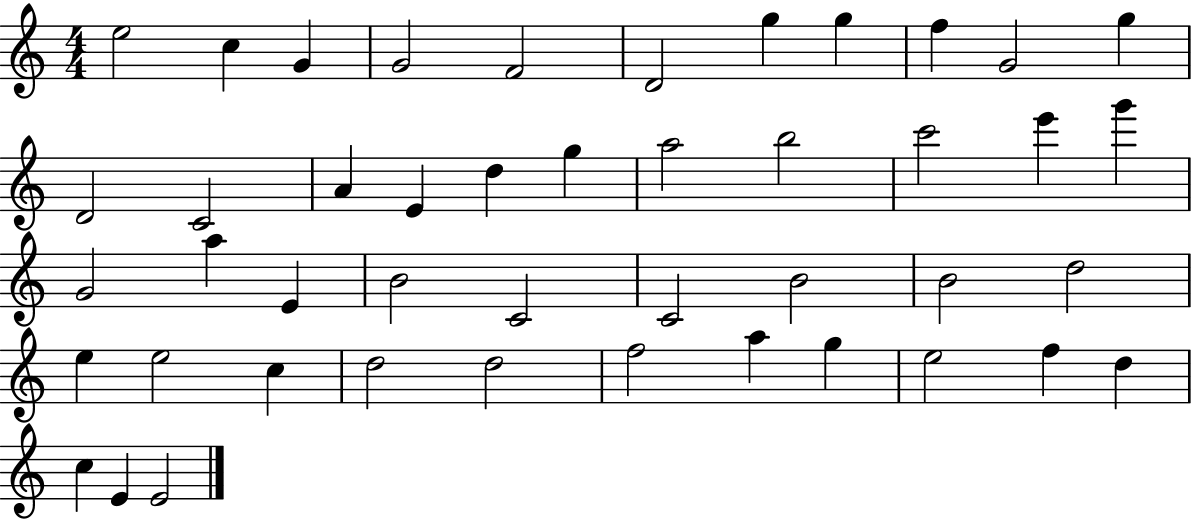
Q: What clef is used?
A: treble